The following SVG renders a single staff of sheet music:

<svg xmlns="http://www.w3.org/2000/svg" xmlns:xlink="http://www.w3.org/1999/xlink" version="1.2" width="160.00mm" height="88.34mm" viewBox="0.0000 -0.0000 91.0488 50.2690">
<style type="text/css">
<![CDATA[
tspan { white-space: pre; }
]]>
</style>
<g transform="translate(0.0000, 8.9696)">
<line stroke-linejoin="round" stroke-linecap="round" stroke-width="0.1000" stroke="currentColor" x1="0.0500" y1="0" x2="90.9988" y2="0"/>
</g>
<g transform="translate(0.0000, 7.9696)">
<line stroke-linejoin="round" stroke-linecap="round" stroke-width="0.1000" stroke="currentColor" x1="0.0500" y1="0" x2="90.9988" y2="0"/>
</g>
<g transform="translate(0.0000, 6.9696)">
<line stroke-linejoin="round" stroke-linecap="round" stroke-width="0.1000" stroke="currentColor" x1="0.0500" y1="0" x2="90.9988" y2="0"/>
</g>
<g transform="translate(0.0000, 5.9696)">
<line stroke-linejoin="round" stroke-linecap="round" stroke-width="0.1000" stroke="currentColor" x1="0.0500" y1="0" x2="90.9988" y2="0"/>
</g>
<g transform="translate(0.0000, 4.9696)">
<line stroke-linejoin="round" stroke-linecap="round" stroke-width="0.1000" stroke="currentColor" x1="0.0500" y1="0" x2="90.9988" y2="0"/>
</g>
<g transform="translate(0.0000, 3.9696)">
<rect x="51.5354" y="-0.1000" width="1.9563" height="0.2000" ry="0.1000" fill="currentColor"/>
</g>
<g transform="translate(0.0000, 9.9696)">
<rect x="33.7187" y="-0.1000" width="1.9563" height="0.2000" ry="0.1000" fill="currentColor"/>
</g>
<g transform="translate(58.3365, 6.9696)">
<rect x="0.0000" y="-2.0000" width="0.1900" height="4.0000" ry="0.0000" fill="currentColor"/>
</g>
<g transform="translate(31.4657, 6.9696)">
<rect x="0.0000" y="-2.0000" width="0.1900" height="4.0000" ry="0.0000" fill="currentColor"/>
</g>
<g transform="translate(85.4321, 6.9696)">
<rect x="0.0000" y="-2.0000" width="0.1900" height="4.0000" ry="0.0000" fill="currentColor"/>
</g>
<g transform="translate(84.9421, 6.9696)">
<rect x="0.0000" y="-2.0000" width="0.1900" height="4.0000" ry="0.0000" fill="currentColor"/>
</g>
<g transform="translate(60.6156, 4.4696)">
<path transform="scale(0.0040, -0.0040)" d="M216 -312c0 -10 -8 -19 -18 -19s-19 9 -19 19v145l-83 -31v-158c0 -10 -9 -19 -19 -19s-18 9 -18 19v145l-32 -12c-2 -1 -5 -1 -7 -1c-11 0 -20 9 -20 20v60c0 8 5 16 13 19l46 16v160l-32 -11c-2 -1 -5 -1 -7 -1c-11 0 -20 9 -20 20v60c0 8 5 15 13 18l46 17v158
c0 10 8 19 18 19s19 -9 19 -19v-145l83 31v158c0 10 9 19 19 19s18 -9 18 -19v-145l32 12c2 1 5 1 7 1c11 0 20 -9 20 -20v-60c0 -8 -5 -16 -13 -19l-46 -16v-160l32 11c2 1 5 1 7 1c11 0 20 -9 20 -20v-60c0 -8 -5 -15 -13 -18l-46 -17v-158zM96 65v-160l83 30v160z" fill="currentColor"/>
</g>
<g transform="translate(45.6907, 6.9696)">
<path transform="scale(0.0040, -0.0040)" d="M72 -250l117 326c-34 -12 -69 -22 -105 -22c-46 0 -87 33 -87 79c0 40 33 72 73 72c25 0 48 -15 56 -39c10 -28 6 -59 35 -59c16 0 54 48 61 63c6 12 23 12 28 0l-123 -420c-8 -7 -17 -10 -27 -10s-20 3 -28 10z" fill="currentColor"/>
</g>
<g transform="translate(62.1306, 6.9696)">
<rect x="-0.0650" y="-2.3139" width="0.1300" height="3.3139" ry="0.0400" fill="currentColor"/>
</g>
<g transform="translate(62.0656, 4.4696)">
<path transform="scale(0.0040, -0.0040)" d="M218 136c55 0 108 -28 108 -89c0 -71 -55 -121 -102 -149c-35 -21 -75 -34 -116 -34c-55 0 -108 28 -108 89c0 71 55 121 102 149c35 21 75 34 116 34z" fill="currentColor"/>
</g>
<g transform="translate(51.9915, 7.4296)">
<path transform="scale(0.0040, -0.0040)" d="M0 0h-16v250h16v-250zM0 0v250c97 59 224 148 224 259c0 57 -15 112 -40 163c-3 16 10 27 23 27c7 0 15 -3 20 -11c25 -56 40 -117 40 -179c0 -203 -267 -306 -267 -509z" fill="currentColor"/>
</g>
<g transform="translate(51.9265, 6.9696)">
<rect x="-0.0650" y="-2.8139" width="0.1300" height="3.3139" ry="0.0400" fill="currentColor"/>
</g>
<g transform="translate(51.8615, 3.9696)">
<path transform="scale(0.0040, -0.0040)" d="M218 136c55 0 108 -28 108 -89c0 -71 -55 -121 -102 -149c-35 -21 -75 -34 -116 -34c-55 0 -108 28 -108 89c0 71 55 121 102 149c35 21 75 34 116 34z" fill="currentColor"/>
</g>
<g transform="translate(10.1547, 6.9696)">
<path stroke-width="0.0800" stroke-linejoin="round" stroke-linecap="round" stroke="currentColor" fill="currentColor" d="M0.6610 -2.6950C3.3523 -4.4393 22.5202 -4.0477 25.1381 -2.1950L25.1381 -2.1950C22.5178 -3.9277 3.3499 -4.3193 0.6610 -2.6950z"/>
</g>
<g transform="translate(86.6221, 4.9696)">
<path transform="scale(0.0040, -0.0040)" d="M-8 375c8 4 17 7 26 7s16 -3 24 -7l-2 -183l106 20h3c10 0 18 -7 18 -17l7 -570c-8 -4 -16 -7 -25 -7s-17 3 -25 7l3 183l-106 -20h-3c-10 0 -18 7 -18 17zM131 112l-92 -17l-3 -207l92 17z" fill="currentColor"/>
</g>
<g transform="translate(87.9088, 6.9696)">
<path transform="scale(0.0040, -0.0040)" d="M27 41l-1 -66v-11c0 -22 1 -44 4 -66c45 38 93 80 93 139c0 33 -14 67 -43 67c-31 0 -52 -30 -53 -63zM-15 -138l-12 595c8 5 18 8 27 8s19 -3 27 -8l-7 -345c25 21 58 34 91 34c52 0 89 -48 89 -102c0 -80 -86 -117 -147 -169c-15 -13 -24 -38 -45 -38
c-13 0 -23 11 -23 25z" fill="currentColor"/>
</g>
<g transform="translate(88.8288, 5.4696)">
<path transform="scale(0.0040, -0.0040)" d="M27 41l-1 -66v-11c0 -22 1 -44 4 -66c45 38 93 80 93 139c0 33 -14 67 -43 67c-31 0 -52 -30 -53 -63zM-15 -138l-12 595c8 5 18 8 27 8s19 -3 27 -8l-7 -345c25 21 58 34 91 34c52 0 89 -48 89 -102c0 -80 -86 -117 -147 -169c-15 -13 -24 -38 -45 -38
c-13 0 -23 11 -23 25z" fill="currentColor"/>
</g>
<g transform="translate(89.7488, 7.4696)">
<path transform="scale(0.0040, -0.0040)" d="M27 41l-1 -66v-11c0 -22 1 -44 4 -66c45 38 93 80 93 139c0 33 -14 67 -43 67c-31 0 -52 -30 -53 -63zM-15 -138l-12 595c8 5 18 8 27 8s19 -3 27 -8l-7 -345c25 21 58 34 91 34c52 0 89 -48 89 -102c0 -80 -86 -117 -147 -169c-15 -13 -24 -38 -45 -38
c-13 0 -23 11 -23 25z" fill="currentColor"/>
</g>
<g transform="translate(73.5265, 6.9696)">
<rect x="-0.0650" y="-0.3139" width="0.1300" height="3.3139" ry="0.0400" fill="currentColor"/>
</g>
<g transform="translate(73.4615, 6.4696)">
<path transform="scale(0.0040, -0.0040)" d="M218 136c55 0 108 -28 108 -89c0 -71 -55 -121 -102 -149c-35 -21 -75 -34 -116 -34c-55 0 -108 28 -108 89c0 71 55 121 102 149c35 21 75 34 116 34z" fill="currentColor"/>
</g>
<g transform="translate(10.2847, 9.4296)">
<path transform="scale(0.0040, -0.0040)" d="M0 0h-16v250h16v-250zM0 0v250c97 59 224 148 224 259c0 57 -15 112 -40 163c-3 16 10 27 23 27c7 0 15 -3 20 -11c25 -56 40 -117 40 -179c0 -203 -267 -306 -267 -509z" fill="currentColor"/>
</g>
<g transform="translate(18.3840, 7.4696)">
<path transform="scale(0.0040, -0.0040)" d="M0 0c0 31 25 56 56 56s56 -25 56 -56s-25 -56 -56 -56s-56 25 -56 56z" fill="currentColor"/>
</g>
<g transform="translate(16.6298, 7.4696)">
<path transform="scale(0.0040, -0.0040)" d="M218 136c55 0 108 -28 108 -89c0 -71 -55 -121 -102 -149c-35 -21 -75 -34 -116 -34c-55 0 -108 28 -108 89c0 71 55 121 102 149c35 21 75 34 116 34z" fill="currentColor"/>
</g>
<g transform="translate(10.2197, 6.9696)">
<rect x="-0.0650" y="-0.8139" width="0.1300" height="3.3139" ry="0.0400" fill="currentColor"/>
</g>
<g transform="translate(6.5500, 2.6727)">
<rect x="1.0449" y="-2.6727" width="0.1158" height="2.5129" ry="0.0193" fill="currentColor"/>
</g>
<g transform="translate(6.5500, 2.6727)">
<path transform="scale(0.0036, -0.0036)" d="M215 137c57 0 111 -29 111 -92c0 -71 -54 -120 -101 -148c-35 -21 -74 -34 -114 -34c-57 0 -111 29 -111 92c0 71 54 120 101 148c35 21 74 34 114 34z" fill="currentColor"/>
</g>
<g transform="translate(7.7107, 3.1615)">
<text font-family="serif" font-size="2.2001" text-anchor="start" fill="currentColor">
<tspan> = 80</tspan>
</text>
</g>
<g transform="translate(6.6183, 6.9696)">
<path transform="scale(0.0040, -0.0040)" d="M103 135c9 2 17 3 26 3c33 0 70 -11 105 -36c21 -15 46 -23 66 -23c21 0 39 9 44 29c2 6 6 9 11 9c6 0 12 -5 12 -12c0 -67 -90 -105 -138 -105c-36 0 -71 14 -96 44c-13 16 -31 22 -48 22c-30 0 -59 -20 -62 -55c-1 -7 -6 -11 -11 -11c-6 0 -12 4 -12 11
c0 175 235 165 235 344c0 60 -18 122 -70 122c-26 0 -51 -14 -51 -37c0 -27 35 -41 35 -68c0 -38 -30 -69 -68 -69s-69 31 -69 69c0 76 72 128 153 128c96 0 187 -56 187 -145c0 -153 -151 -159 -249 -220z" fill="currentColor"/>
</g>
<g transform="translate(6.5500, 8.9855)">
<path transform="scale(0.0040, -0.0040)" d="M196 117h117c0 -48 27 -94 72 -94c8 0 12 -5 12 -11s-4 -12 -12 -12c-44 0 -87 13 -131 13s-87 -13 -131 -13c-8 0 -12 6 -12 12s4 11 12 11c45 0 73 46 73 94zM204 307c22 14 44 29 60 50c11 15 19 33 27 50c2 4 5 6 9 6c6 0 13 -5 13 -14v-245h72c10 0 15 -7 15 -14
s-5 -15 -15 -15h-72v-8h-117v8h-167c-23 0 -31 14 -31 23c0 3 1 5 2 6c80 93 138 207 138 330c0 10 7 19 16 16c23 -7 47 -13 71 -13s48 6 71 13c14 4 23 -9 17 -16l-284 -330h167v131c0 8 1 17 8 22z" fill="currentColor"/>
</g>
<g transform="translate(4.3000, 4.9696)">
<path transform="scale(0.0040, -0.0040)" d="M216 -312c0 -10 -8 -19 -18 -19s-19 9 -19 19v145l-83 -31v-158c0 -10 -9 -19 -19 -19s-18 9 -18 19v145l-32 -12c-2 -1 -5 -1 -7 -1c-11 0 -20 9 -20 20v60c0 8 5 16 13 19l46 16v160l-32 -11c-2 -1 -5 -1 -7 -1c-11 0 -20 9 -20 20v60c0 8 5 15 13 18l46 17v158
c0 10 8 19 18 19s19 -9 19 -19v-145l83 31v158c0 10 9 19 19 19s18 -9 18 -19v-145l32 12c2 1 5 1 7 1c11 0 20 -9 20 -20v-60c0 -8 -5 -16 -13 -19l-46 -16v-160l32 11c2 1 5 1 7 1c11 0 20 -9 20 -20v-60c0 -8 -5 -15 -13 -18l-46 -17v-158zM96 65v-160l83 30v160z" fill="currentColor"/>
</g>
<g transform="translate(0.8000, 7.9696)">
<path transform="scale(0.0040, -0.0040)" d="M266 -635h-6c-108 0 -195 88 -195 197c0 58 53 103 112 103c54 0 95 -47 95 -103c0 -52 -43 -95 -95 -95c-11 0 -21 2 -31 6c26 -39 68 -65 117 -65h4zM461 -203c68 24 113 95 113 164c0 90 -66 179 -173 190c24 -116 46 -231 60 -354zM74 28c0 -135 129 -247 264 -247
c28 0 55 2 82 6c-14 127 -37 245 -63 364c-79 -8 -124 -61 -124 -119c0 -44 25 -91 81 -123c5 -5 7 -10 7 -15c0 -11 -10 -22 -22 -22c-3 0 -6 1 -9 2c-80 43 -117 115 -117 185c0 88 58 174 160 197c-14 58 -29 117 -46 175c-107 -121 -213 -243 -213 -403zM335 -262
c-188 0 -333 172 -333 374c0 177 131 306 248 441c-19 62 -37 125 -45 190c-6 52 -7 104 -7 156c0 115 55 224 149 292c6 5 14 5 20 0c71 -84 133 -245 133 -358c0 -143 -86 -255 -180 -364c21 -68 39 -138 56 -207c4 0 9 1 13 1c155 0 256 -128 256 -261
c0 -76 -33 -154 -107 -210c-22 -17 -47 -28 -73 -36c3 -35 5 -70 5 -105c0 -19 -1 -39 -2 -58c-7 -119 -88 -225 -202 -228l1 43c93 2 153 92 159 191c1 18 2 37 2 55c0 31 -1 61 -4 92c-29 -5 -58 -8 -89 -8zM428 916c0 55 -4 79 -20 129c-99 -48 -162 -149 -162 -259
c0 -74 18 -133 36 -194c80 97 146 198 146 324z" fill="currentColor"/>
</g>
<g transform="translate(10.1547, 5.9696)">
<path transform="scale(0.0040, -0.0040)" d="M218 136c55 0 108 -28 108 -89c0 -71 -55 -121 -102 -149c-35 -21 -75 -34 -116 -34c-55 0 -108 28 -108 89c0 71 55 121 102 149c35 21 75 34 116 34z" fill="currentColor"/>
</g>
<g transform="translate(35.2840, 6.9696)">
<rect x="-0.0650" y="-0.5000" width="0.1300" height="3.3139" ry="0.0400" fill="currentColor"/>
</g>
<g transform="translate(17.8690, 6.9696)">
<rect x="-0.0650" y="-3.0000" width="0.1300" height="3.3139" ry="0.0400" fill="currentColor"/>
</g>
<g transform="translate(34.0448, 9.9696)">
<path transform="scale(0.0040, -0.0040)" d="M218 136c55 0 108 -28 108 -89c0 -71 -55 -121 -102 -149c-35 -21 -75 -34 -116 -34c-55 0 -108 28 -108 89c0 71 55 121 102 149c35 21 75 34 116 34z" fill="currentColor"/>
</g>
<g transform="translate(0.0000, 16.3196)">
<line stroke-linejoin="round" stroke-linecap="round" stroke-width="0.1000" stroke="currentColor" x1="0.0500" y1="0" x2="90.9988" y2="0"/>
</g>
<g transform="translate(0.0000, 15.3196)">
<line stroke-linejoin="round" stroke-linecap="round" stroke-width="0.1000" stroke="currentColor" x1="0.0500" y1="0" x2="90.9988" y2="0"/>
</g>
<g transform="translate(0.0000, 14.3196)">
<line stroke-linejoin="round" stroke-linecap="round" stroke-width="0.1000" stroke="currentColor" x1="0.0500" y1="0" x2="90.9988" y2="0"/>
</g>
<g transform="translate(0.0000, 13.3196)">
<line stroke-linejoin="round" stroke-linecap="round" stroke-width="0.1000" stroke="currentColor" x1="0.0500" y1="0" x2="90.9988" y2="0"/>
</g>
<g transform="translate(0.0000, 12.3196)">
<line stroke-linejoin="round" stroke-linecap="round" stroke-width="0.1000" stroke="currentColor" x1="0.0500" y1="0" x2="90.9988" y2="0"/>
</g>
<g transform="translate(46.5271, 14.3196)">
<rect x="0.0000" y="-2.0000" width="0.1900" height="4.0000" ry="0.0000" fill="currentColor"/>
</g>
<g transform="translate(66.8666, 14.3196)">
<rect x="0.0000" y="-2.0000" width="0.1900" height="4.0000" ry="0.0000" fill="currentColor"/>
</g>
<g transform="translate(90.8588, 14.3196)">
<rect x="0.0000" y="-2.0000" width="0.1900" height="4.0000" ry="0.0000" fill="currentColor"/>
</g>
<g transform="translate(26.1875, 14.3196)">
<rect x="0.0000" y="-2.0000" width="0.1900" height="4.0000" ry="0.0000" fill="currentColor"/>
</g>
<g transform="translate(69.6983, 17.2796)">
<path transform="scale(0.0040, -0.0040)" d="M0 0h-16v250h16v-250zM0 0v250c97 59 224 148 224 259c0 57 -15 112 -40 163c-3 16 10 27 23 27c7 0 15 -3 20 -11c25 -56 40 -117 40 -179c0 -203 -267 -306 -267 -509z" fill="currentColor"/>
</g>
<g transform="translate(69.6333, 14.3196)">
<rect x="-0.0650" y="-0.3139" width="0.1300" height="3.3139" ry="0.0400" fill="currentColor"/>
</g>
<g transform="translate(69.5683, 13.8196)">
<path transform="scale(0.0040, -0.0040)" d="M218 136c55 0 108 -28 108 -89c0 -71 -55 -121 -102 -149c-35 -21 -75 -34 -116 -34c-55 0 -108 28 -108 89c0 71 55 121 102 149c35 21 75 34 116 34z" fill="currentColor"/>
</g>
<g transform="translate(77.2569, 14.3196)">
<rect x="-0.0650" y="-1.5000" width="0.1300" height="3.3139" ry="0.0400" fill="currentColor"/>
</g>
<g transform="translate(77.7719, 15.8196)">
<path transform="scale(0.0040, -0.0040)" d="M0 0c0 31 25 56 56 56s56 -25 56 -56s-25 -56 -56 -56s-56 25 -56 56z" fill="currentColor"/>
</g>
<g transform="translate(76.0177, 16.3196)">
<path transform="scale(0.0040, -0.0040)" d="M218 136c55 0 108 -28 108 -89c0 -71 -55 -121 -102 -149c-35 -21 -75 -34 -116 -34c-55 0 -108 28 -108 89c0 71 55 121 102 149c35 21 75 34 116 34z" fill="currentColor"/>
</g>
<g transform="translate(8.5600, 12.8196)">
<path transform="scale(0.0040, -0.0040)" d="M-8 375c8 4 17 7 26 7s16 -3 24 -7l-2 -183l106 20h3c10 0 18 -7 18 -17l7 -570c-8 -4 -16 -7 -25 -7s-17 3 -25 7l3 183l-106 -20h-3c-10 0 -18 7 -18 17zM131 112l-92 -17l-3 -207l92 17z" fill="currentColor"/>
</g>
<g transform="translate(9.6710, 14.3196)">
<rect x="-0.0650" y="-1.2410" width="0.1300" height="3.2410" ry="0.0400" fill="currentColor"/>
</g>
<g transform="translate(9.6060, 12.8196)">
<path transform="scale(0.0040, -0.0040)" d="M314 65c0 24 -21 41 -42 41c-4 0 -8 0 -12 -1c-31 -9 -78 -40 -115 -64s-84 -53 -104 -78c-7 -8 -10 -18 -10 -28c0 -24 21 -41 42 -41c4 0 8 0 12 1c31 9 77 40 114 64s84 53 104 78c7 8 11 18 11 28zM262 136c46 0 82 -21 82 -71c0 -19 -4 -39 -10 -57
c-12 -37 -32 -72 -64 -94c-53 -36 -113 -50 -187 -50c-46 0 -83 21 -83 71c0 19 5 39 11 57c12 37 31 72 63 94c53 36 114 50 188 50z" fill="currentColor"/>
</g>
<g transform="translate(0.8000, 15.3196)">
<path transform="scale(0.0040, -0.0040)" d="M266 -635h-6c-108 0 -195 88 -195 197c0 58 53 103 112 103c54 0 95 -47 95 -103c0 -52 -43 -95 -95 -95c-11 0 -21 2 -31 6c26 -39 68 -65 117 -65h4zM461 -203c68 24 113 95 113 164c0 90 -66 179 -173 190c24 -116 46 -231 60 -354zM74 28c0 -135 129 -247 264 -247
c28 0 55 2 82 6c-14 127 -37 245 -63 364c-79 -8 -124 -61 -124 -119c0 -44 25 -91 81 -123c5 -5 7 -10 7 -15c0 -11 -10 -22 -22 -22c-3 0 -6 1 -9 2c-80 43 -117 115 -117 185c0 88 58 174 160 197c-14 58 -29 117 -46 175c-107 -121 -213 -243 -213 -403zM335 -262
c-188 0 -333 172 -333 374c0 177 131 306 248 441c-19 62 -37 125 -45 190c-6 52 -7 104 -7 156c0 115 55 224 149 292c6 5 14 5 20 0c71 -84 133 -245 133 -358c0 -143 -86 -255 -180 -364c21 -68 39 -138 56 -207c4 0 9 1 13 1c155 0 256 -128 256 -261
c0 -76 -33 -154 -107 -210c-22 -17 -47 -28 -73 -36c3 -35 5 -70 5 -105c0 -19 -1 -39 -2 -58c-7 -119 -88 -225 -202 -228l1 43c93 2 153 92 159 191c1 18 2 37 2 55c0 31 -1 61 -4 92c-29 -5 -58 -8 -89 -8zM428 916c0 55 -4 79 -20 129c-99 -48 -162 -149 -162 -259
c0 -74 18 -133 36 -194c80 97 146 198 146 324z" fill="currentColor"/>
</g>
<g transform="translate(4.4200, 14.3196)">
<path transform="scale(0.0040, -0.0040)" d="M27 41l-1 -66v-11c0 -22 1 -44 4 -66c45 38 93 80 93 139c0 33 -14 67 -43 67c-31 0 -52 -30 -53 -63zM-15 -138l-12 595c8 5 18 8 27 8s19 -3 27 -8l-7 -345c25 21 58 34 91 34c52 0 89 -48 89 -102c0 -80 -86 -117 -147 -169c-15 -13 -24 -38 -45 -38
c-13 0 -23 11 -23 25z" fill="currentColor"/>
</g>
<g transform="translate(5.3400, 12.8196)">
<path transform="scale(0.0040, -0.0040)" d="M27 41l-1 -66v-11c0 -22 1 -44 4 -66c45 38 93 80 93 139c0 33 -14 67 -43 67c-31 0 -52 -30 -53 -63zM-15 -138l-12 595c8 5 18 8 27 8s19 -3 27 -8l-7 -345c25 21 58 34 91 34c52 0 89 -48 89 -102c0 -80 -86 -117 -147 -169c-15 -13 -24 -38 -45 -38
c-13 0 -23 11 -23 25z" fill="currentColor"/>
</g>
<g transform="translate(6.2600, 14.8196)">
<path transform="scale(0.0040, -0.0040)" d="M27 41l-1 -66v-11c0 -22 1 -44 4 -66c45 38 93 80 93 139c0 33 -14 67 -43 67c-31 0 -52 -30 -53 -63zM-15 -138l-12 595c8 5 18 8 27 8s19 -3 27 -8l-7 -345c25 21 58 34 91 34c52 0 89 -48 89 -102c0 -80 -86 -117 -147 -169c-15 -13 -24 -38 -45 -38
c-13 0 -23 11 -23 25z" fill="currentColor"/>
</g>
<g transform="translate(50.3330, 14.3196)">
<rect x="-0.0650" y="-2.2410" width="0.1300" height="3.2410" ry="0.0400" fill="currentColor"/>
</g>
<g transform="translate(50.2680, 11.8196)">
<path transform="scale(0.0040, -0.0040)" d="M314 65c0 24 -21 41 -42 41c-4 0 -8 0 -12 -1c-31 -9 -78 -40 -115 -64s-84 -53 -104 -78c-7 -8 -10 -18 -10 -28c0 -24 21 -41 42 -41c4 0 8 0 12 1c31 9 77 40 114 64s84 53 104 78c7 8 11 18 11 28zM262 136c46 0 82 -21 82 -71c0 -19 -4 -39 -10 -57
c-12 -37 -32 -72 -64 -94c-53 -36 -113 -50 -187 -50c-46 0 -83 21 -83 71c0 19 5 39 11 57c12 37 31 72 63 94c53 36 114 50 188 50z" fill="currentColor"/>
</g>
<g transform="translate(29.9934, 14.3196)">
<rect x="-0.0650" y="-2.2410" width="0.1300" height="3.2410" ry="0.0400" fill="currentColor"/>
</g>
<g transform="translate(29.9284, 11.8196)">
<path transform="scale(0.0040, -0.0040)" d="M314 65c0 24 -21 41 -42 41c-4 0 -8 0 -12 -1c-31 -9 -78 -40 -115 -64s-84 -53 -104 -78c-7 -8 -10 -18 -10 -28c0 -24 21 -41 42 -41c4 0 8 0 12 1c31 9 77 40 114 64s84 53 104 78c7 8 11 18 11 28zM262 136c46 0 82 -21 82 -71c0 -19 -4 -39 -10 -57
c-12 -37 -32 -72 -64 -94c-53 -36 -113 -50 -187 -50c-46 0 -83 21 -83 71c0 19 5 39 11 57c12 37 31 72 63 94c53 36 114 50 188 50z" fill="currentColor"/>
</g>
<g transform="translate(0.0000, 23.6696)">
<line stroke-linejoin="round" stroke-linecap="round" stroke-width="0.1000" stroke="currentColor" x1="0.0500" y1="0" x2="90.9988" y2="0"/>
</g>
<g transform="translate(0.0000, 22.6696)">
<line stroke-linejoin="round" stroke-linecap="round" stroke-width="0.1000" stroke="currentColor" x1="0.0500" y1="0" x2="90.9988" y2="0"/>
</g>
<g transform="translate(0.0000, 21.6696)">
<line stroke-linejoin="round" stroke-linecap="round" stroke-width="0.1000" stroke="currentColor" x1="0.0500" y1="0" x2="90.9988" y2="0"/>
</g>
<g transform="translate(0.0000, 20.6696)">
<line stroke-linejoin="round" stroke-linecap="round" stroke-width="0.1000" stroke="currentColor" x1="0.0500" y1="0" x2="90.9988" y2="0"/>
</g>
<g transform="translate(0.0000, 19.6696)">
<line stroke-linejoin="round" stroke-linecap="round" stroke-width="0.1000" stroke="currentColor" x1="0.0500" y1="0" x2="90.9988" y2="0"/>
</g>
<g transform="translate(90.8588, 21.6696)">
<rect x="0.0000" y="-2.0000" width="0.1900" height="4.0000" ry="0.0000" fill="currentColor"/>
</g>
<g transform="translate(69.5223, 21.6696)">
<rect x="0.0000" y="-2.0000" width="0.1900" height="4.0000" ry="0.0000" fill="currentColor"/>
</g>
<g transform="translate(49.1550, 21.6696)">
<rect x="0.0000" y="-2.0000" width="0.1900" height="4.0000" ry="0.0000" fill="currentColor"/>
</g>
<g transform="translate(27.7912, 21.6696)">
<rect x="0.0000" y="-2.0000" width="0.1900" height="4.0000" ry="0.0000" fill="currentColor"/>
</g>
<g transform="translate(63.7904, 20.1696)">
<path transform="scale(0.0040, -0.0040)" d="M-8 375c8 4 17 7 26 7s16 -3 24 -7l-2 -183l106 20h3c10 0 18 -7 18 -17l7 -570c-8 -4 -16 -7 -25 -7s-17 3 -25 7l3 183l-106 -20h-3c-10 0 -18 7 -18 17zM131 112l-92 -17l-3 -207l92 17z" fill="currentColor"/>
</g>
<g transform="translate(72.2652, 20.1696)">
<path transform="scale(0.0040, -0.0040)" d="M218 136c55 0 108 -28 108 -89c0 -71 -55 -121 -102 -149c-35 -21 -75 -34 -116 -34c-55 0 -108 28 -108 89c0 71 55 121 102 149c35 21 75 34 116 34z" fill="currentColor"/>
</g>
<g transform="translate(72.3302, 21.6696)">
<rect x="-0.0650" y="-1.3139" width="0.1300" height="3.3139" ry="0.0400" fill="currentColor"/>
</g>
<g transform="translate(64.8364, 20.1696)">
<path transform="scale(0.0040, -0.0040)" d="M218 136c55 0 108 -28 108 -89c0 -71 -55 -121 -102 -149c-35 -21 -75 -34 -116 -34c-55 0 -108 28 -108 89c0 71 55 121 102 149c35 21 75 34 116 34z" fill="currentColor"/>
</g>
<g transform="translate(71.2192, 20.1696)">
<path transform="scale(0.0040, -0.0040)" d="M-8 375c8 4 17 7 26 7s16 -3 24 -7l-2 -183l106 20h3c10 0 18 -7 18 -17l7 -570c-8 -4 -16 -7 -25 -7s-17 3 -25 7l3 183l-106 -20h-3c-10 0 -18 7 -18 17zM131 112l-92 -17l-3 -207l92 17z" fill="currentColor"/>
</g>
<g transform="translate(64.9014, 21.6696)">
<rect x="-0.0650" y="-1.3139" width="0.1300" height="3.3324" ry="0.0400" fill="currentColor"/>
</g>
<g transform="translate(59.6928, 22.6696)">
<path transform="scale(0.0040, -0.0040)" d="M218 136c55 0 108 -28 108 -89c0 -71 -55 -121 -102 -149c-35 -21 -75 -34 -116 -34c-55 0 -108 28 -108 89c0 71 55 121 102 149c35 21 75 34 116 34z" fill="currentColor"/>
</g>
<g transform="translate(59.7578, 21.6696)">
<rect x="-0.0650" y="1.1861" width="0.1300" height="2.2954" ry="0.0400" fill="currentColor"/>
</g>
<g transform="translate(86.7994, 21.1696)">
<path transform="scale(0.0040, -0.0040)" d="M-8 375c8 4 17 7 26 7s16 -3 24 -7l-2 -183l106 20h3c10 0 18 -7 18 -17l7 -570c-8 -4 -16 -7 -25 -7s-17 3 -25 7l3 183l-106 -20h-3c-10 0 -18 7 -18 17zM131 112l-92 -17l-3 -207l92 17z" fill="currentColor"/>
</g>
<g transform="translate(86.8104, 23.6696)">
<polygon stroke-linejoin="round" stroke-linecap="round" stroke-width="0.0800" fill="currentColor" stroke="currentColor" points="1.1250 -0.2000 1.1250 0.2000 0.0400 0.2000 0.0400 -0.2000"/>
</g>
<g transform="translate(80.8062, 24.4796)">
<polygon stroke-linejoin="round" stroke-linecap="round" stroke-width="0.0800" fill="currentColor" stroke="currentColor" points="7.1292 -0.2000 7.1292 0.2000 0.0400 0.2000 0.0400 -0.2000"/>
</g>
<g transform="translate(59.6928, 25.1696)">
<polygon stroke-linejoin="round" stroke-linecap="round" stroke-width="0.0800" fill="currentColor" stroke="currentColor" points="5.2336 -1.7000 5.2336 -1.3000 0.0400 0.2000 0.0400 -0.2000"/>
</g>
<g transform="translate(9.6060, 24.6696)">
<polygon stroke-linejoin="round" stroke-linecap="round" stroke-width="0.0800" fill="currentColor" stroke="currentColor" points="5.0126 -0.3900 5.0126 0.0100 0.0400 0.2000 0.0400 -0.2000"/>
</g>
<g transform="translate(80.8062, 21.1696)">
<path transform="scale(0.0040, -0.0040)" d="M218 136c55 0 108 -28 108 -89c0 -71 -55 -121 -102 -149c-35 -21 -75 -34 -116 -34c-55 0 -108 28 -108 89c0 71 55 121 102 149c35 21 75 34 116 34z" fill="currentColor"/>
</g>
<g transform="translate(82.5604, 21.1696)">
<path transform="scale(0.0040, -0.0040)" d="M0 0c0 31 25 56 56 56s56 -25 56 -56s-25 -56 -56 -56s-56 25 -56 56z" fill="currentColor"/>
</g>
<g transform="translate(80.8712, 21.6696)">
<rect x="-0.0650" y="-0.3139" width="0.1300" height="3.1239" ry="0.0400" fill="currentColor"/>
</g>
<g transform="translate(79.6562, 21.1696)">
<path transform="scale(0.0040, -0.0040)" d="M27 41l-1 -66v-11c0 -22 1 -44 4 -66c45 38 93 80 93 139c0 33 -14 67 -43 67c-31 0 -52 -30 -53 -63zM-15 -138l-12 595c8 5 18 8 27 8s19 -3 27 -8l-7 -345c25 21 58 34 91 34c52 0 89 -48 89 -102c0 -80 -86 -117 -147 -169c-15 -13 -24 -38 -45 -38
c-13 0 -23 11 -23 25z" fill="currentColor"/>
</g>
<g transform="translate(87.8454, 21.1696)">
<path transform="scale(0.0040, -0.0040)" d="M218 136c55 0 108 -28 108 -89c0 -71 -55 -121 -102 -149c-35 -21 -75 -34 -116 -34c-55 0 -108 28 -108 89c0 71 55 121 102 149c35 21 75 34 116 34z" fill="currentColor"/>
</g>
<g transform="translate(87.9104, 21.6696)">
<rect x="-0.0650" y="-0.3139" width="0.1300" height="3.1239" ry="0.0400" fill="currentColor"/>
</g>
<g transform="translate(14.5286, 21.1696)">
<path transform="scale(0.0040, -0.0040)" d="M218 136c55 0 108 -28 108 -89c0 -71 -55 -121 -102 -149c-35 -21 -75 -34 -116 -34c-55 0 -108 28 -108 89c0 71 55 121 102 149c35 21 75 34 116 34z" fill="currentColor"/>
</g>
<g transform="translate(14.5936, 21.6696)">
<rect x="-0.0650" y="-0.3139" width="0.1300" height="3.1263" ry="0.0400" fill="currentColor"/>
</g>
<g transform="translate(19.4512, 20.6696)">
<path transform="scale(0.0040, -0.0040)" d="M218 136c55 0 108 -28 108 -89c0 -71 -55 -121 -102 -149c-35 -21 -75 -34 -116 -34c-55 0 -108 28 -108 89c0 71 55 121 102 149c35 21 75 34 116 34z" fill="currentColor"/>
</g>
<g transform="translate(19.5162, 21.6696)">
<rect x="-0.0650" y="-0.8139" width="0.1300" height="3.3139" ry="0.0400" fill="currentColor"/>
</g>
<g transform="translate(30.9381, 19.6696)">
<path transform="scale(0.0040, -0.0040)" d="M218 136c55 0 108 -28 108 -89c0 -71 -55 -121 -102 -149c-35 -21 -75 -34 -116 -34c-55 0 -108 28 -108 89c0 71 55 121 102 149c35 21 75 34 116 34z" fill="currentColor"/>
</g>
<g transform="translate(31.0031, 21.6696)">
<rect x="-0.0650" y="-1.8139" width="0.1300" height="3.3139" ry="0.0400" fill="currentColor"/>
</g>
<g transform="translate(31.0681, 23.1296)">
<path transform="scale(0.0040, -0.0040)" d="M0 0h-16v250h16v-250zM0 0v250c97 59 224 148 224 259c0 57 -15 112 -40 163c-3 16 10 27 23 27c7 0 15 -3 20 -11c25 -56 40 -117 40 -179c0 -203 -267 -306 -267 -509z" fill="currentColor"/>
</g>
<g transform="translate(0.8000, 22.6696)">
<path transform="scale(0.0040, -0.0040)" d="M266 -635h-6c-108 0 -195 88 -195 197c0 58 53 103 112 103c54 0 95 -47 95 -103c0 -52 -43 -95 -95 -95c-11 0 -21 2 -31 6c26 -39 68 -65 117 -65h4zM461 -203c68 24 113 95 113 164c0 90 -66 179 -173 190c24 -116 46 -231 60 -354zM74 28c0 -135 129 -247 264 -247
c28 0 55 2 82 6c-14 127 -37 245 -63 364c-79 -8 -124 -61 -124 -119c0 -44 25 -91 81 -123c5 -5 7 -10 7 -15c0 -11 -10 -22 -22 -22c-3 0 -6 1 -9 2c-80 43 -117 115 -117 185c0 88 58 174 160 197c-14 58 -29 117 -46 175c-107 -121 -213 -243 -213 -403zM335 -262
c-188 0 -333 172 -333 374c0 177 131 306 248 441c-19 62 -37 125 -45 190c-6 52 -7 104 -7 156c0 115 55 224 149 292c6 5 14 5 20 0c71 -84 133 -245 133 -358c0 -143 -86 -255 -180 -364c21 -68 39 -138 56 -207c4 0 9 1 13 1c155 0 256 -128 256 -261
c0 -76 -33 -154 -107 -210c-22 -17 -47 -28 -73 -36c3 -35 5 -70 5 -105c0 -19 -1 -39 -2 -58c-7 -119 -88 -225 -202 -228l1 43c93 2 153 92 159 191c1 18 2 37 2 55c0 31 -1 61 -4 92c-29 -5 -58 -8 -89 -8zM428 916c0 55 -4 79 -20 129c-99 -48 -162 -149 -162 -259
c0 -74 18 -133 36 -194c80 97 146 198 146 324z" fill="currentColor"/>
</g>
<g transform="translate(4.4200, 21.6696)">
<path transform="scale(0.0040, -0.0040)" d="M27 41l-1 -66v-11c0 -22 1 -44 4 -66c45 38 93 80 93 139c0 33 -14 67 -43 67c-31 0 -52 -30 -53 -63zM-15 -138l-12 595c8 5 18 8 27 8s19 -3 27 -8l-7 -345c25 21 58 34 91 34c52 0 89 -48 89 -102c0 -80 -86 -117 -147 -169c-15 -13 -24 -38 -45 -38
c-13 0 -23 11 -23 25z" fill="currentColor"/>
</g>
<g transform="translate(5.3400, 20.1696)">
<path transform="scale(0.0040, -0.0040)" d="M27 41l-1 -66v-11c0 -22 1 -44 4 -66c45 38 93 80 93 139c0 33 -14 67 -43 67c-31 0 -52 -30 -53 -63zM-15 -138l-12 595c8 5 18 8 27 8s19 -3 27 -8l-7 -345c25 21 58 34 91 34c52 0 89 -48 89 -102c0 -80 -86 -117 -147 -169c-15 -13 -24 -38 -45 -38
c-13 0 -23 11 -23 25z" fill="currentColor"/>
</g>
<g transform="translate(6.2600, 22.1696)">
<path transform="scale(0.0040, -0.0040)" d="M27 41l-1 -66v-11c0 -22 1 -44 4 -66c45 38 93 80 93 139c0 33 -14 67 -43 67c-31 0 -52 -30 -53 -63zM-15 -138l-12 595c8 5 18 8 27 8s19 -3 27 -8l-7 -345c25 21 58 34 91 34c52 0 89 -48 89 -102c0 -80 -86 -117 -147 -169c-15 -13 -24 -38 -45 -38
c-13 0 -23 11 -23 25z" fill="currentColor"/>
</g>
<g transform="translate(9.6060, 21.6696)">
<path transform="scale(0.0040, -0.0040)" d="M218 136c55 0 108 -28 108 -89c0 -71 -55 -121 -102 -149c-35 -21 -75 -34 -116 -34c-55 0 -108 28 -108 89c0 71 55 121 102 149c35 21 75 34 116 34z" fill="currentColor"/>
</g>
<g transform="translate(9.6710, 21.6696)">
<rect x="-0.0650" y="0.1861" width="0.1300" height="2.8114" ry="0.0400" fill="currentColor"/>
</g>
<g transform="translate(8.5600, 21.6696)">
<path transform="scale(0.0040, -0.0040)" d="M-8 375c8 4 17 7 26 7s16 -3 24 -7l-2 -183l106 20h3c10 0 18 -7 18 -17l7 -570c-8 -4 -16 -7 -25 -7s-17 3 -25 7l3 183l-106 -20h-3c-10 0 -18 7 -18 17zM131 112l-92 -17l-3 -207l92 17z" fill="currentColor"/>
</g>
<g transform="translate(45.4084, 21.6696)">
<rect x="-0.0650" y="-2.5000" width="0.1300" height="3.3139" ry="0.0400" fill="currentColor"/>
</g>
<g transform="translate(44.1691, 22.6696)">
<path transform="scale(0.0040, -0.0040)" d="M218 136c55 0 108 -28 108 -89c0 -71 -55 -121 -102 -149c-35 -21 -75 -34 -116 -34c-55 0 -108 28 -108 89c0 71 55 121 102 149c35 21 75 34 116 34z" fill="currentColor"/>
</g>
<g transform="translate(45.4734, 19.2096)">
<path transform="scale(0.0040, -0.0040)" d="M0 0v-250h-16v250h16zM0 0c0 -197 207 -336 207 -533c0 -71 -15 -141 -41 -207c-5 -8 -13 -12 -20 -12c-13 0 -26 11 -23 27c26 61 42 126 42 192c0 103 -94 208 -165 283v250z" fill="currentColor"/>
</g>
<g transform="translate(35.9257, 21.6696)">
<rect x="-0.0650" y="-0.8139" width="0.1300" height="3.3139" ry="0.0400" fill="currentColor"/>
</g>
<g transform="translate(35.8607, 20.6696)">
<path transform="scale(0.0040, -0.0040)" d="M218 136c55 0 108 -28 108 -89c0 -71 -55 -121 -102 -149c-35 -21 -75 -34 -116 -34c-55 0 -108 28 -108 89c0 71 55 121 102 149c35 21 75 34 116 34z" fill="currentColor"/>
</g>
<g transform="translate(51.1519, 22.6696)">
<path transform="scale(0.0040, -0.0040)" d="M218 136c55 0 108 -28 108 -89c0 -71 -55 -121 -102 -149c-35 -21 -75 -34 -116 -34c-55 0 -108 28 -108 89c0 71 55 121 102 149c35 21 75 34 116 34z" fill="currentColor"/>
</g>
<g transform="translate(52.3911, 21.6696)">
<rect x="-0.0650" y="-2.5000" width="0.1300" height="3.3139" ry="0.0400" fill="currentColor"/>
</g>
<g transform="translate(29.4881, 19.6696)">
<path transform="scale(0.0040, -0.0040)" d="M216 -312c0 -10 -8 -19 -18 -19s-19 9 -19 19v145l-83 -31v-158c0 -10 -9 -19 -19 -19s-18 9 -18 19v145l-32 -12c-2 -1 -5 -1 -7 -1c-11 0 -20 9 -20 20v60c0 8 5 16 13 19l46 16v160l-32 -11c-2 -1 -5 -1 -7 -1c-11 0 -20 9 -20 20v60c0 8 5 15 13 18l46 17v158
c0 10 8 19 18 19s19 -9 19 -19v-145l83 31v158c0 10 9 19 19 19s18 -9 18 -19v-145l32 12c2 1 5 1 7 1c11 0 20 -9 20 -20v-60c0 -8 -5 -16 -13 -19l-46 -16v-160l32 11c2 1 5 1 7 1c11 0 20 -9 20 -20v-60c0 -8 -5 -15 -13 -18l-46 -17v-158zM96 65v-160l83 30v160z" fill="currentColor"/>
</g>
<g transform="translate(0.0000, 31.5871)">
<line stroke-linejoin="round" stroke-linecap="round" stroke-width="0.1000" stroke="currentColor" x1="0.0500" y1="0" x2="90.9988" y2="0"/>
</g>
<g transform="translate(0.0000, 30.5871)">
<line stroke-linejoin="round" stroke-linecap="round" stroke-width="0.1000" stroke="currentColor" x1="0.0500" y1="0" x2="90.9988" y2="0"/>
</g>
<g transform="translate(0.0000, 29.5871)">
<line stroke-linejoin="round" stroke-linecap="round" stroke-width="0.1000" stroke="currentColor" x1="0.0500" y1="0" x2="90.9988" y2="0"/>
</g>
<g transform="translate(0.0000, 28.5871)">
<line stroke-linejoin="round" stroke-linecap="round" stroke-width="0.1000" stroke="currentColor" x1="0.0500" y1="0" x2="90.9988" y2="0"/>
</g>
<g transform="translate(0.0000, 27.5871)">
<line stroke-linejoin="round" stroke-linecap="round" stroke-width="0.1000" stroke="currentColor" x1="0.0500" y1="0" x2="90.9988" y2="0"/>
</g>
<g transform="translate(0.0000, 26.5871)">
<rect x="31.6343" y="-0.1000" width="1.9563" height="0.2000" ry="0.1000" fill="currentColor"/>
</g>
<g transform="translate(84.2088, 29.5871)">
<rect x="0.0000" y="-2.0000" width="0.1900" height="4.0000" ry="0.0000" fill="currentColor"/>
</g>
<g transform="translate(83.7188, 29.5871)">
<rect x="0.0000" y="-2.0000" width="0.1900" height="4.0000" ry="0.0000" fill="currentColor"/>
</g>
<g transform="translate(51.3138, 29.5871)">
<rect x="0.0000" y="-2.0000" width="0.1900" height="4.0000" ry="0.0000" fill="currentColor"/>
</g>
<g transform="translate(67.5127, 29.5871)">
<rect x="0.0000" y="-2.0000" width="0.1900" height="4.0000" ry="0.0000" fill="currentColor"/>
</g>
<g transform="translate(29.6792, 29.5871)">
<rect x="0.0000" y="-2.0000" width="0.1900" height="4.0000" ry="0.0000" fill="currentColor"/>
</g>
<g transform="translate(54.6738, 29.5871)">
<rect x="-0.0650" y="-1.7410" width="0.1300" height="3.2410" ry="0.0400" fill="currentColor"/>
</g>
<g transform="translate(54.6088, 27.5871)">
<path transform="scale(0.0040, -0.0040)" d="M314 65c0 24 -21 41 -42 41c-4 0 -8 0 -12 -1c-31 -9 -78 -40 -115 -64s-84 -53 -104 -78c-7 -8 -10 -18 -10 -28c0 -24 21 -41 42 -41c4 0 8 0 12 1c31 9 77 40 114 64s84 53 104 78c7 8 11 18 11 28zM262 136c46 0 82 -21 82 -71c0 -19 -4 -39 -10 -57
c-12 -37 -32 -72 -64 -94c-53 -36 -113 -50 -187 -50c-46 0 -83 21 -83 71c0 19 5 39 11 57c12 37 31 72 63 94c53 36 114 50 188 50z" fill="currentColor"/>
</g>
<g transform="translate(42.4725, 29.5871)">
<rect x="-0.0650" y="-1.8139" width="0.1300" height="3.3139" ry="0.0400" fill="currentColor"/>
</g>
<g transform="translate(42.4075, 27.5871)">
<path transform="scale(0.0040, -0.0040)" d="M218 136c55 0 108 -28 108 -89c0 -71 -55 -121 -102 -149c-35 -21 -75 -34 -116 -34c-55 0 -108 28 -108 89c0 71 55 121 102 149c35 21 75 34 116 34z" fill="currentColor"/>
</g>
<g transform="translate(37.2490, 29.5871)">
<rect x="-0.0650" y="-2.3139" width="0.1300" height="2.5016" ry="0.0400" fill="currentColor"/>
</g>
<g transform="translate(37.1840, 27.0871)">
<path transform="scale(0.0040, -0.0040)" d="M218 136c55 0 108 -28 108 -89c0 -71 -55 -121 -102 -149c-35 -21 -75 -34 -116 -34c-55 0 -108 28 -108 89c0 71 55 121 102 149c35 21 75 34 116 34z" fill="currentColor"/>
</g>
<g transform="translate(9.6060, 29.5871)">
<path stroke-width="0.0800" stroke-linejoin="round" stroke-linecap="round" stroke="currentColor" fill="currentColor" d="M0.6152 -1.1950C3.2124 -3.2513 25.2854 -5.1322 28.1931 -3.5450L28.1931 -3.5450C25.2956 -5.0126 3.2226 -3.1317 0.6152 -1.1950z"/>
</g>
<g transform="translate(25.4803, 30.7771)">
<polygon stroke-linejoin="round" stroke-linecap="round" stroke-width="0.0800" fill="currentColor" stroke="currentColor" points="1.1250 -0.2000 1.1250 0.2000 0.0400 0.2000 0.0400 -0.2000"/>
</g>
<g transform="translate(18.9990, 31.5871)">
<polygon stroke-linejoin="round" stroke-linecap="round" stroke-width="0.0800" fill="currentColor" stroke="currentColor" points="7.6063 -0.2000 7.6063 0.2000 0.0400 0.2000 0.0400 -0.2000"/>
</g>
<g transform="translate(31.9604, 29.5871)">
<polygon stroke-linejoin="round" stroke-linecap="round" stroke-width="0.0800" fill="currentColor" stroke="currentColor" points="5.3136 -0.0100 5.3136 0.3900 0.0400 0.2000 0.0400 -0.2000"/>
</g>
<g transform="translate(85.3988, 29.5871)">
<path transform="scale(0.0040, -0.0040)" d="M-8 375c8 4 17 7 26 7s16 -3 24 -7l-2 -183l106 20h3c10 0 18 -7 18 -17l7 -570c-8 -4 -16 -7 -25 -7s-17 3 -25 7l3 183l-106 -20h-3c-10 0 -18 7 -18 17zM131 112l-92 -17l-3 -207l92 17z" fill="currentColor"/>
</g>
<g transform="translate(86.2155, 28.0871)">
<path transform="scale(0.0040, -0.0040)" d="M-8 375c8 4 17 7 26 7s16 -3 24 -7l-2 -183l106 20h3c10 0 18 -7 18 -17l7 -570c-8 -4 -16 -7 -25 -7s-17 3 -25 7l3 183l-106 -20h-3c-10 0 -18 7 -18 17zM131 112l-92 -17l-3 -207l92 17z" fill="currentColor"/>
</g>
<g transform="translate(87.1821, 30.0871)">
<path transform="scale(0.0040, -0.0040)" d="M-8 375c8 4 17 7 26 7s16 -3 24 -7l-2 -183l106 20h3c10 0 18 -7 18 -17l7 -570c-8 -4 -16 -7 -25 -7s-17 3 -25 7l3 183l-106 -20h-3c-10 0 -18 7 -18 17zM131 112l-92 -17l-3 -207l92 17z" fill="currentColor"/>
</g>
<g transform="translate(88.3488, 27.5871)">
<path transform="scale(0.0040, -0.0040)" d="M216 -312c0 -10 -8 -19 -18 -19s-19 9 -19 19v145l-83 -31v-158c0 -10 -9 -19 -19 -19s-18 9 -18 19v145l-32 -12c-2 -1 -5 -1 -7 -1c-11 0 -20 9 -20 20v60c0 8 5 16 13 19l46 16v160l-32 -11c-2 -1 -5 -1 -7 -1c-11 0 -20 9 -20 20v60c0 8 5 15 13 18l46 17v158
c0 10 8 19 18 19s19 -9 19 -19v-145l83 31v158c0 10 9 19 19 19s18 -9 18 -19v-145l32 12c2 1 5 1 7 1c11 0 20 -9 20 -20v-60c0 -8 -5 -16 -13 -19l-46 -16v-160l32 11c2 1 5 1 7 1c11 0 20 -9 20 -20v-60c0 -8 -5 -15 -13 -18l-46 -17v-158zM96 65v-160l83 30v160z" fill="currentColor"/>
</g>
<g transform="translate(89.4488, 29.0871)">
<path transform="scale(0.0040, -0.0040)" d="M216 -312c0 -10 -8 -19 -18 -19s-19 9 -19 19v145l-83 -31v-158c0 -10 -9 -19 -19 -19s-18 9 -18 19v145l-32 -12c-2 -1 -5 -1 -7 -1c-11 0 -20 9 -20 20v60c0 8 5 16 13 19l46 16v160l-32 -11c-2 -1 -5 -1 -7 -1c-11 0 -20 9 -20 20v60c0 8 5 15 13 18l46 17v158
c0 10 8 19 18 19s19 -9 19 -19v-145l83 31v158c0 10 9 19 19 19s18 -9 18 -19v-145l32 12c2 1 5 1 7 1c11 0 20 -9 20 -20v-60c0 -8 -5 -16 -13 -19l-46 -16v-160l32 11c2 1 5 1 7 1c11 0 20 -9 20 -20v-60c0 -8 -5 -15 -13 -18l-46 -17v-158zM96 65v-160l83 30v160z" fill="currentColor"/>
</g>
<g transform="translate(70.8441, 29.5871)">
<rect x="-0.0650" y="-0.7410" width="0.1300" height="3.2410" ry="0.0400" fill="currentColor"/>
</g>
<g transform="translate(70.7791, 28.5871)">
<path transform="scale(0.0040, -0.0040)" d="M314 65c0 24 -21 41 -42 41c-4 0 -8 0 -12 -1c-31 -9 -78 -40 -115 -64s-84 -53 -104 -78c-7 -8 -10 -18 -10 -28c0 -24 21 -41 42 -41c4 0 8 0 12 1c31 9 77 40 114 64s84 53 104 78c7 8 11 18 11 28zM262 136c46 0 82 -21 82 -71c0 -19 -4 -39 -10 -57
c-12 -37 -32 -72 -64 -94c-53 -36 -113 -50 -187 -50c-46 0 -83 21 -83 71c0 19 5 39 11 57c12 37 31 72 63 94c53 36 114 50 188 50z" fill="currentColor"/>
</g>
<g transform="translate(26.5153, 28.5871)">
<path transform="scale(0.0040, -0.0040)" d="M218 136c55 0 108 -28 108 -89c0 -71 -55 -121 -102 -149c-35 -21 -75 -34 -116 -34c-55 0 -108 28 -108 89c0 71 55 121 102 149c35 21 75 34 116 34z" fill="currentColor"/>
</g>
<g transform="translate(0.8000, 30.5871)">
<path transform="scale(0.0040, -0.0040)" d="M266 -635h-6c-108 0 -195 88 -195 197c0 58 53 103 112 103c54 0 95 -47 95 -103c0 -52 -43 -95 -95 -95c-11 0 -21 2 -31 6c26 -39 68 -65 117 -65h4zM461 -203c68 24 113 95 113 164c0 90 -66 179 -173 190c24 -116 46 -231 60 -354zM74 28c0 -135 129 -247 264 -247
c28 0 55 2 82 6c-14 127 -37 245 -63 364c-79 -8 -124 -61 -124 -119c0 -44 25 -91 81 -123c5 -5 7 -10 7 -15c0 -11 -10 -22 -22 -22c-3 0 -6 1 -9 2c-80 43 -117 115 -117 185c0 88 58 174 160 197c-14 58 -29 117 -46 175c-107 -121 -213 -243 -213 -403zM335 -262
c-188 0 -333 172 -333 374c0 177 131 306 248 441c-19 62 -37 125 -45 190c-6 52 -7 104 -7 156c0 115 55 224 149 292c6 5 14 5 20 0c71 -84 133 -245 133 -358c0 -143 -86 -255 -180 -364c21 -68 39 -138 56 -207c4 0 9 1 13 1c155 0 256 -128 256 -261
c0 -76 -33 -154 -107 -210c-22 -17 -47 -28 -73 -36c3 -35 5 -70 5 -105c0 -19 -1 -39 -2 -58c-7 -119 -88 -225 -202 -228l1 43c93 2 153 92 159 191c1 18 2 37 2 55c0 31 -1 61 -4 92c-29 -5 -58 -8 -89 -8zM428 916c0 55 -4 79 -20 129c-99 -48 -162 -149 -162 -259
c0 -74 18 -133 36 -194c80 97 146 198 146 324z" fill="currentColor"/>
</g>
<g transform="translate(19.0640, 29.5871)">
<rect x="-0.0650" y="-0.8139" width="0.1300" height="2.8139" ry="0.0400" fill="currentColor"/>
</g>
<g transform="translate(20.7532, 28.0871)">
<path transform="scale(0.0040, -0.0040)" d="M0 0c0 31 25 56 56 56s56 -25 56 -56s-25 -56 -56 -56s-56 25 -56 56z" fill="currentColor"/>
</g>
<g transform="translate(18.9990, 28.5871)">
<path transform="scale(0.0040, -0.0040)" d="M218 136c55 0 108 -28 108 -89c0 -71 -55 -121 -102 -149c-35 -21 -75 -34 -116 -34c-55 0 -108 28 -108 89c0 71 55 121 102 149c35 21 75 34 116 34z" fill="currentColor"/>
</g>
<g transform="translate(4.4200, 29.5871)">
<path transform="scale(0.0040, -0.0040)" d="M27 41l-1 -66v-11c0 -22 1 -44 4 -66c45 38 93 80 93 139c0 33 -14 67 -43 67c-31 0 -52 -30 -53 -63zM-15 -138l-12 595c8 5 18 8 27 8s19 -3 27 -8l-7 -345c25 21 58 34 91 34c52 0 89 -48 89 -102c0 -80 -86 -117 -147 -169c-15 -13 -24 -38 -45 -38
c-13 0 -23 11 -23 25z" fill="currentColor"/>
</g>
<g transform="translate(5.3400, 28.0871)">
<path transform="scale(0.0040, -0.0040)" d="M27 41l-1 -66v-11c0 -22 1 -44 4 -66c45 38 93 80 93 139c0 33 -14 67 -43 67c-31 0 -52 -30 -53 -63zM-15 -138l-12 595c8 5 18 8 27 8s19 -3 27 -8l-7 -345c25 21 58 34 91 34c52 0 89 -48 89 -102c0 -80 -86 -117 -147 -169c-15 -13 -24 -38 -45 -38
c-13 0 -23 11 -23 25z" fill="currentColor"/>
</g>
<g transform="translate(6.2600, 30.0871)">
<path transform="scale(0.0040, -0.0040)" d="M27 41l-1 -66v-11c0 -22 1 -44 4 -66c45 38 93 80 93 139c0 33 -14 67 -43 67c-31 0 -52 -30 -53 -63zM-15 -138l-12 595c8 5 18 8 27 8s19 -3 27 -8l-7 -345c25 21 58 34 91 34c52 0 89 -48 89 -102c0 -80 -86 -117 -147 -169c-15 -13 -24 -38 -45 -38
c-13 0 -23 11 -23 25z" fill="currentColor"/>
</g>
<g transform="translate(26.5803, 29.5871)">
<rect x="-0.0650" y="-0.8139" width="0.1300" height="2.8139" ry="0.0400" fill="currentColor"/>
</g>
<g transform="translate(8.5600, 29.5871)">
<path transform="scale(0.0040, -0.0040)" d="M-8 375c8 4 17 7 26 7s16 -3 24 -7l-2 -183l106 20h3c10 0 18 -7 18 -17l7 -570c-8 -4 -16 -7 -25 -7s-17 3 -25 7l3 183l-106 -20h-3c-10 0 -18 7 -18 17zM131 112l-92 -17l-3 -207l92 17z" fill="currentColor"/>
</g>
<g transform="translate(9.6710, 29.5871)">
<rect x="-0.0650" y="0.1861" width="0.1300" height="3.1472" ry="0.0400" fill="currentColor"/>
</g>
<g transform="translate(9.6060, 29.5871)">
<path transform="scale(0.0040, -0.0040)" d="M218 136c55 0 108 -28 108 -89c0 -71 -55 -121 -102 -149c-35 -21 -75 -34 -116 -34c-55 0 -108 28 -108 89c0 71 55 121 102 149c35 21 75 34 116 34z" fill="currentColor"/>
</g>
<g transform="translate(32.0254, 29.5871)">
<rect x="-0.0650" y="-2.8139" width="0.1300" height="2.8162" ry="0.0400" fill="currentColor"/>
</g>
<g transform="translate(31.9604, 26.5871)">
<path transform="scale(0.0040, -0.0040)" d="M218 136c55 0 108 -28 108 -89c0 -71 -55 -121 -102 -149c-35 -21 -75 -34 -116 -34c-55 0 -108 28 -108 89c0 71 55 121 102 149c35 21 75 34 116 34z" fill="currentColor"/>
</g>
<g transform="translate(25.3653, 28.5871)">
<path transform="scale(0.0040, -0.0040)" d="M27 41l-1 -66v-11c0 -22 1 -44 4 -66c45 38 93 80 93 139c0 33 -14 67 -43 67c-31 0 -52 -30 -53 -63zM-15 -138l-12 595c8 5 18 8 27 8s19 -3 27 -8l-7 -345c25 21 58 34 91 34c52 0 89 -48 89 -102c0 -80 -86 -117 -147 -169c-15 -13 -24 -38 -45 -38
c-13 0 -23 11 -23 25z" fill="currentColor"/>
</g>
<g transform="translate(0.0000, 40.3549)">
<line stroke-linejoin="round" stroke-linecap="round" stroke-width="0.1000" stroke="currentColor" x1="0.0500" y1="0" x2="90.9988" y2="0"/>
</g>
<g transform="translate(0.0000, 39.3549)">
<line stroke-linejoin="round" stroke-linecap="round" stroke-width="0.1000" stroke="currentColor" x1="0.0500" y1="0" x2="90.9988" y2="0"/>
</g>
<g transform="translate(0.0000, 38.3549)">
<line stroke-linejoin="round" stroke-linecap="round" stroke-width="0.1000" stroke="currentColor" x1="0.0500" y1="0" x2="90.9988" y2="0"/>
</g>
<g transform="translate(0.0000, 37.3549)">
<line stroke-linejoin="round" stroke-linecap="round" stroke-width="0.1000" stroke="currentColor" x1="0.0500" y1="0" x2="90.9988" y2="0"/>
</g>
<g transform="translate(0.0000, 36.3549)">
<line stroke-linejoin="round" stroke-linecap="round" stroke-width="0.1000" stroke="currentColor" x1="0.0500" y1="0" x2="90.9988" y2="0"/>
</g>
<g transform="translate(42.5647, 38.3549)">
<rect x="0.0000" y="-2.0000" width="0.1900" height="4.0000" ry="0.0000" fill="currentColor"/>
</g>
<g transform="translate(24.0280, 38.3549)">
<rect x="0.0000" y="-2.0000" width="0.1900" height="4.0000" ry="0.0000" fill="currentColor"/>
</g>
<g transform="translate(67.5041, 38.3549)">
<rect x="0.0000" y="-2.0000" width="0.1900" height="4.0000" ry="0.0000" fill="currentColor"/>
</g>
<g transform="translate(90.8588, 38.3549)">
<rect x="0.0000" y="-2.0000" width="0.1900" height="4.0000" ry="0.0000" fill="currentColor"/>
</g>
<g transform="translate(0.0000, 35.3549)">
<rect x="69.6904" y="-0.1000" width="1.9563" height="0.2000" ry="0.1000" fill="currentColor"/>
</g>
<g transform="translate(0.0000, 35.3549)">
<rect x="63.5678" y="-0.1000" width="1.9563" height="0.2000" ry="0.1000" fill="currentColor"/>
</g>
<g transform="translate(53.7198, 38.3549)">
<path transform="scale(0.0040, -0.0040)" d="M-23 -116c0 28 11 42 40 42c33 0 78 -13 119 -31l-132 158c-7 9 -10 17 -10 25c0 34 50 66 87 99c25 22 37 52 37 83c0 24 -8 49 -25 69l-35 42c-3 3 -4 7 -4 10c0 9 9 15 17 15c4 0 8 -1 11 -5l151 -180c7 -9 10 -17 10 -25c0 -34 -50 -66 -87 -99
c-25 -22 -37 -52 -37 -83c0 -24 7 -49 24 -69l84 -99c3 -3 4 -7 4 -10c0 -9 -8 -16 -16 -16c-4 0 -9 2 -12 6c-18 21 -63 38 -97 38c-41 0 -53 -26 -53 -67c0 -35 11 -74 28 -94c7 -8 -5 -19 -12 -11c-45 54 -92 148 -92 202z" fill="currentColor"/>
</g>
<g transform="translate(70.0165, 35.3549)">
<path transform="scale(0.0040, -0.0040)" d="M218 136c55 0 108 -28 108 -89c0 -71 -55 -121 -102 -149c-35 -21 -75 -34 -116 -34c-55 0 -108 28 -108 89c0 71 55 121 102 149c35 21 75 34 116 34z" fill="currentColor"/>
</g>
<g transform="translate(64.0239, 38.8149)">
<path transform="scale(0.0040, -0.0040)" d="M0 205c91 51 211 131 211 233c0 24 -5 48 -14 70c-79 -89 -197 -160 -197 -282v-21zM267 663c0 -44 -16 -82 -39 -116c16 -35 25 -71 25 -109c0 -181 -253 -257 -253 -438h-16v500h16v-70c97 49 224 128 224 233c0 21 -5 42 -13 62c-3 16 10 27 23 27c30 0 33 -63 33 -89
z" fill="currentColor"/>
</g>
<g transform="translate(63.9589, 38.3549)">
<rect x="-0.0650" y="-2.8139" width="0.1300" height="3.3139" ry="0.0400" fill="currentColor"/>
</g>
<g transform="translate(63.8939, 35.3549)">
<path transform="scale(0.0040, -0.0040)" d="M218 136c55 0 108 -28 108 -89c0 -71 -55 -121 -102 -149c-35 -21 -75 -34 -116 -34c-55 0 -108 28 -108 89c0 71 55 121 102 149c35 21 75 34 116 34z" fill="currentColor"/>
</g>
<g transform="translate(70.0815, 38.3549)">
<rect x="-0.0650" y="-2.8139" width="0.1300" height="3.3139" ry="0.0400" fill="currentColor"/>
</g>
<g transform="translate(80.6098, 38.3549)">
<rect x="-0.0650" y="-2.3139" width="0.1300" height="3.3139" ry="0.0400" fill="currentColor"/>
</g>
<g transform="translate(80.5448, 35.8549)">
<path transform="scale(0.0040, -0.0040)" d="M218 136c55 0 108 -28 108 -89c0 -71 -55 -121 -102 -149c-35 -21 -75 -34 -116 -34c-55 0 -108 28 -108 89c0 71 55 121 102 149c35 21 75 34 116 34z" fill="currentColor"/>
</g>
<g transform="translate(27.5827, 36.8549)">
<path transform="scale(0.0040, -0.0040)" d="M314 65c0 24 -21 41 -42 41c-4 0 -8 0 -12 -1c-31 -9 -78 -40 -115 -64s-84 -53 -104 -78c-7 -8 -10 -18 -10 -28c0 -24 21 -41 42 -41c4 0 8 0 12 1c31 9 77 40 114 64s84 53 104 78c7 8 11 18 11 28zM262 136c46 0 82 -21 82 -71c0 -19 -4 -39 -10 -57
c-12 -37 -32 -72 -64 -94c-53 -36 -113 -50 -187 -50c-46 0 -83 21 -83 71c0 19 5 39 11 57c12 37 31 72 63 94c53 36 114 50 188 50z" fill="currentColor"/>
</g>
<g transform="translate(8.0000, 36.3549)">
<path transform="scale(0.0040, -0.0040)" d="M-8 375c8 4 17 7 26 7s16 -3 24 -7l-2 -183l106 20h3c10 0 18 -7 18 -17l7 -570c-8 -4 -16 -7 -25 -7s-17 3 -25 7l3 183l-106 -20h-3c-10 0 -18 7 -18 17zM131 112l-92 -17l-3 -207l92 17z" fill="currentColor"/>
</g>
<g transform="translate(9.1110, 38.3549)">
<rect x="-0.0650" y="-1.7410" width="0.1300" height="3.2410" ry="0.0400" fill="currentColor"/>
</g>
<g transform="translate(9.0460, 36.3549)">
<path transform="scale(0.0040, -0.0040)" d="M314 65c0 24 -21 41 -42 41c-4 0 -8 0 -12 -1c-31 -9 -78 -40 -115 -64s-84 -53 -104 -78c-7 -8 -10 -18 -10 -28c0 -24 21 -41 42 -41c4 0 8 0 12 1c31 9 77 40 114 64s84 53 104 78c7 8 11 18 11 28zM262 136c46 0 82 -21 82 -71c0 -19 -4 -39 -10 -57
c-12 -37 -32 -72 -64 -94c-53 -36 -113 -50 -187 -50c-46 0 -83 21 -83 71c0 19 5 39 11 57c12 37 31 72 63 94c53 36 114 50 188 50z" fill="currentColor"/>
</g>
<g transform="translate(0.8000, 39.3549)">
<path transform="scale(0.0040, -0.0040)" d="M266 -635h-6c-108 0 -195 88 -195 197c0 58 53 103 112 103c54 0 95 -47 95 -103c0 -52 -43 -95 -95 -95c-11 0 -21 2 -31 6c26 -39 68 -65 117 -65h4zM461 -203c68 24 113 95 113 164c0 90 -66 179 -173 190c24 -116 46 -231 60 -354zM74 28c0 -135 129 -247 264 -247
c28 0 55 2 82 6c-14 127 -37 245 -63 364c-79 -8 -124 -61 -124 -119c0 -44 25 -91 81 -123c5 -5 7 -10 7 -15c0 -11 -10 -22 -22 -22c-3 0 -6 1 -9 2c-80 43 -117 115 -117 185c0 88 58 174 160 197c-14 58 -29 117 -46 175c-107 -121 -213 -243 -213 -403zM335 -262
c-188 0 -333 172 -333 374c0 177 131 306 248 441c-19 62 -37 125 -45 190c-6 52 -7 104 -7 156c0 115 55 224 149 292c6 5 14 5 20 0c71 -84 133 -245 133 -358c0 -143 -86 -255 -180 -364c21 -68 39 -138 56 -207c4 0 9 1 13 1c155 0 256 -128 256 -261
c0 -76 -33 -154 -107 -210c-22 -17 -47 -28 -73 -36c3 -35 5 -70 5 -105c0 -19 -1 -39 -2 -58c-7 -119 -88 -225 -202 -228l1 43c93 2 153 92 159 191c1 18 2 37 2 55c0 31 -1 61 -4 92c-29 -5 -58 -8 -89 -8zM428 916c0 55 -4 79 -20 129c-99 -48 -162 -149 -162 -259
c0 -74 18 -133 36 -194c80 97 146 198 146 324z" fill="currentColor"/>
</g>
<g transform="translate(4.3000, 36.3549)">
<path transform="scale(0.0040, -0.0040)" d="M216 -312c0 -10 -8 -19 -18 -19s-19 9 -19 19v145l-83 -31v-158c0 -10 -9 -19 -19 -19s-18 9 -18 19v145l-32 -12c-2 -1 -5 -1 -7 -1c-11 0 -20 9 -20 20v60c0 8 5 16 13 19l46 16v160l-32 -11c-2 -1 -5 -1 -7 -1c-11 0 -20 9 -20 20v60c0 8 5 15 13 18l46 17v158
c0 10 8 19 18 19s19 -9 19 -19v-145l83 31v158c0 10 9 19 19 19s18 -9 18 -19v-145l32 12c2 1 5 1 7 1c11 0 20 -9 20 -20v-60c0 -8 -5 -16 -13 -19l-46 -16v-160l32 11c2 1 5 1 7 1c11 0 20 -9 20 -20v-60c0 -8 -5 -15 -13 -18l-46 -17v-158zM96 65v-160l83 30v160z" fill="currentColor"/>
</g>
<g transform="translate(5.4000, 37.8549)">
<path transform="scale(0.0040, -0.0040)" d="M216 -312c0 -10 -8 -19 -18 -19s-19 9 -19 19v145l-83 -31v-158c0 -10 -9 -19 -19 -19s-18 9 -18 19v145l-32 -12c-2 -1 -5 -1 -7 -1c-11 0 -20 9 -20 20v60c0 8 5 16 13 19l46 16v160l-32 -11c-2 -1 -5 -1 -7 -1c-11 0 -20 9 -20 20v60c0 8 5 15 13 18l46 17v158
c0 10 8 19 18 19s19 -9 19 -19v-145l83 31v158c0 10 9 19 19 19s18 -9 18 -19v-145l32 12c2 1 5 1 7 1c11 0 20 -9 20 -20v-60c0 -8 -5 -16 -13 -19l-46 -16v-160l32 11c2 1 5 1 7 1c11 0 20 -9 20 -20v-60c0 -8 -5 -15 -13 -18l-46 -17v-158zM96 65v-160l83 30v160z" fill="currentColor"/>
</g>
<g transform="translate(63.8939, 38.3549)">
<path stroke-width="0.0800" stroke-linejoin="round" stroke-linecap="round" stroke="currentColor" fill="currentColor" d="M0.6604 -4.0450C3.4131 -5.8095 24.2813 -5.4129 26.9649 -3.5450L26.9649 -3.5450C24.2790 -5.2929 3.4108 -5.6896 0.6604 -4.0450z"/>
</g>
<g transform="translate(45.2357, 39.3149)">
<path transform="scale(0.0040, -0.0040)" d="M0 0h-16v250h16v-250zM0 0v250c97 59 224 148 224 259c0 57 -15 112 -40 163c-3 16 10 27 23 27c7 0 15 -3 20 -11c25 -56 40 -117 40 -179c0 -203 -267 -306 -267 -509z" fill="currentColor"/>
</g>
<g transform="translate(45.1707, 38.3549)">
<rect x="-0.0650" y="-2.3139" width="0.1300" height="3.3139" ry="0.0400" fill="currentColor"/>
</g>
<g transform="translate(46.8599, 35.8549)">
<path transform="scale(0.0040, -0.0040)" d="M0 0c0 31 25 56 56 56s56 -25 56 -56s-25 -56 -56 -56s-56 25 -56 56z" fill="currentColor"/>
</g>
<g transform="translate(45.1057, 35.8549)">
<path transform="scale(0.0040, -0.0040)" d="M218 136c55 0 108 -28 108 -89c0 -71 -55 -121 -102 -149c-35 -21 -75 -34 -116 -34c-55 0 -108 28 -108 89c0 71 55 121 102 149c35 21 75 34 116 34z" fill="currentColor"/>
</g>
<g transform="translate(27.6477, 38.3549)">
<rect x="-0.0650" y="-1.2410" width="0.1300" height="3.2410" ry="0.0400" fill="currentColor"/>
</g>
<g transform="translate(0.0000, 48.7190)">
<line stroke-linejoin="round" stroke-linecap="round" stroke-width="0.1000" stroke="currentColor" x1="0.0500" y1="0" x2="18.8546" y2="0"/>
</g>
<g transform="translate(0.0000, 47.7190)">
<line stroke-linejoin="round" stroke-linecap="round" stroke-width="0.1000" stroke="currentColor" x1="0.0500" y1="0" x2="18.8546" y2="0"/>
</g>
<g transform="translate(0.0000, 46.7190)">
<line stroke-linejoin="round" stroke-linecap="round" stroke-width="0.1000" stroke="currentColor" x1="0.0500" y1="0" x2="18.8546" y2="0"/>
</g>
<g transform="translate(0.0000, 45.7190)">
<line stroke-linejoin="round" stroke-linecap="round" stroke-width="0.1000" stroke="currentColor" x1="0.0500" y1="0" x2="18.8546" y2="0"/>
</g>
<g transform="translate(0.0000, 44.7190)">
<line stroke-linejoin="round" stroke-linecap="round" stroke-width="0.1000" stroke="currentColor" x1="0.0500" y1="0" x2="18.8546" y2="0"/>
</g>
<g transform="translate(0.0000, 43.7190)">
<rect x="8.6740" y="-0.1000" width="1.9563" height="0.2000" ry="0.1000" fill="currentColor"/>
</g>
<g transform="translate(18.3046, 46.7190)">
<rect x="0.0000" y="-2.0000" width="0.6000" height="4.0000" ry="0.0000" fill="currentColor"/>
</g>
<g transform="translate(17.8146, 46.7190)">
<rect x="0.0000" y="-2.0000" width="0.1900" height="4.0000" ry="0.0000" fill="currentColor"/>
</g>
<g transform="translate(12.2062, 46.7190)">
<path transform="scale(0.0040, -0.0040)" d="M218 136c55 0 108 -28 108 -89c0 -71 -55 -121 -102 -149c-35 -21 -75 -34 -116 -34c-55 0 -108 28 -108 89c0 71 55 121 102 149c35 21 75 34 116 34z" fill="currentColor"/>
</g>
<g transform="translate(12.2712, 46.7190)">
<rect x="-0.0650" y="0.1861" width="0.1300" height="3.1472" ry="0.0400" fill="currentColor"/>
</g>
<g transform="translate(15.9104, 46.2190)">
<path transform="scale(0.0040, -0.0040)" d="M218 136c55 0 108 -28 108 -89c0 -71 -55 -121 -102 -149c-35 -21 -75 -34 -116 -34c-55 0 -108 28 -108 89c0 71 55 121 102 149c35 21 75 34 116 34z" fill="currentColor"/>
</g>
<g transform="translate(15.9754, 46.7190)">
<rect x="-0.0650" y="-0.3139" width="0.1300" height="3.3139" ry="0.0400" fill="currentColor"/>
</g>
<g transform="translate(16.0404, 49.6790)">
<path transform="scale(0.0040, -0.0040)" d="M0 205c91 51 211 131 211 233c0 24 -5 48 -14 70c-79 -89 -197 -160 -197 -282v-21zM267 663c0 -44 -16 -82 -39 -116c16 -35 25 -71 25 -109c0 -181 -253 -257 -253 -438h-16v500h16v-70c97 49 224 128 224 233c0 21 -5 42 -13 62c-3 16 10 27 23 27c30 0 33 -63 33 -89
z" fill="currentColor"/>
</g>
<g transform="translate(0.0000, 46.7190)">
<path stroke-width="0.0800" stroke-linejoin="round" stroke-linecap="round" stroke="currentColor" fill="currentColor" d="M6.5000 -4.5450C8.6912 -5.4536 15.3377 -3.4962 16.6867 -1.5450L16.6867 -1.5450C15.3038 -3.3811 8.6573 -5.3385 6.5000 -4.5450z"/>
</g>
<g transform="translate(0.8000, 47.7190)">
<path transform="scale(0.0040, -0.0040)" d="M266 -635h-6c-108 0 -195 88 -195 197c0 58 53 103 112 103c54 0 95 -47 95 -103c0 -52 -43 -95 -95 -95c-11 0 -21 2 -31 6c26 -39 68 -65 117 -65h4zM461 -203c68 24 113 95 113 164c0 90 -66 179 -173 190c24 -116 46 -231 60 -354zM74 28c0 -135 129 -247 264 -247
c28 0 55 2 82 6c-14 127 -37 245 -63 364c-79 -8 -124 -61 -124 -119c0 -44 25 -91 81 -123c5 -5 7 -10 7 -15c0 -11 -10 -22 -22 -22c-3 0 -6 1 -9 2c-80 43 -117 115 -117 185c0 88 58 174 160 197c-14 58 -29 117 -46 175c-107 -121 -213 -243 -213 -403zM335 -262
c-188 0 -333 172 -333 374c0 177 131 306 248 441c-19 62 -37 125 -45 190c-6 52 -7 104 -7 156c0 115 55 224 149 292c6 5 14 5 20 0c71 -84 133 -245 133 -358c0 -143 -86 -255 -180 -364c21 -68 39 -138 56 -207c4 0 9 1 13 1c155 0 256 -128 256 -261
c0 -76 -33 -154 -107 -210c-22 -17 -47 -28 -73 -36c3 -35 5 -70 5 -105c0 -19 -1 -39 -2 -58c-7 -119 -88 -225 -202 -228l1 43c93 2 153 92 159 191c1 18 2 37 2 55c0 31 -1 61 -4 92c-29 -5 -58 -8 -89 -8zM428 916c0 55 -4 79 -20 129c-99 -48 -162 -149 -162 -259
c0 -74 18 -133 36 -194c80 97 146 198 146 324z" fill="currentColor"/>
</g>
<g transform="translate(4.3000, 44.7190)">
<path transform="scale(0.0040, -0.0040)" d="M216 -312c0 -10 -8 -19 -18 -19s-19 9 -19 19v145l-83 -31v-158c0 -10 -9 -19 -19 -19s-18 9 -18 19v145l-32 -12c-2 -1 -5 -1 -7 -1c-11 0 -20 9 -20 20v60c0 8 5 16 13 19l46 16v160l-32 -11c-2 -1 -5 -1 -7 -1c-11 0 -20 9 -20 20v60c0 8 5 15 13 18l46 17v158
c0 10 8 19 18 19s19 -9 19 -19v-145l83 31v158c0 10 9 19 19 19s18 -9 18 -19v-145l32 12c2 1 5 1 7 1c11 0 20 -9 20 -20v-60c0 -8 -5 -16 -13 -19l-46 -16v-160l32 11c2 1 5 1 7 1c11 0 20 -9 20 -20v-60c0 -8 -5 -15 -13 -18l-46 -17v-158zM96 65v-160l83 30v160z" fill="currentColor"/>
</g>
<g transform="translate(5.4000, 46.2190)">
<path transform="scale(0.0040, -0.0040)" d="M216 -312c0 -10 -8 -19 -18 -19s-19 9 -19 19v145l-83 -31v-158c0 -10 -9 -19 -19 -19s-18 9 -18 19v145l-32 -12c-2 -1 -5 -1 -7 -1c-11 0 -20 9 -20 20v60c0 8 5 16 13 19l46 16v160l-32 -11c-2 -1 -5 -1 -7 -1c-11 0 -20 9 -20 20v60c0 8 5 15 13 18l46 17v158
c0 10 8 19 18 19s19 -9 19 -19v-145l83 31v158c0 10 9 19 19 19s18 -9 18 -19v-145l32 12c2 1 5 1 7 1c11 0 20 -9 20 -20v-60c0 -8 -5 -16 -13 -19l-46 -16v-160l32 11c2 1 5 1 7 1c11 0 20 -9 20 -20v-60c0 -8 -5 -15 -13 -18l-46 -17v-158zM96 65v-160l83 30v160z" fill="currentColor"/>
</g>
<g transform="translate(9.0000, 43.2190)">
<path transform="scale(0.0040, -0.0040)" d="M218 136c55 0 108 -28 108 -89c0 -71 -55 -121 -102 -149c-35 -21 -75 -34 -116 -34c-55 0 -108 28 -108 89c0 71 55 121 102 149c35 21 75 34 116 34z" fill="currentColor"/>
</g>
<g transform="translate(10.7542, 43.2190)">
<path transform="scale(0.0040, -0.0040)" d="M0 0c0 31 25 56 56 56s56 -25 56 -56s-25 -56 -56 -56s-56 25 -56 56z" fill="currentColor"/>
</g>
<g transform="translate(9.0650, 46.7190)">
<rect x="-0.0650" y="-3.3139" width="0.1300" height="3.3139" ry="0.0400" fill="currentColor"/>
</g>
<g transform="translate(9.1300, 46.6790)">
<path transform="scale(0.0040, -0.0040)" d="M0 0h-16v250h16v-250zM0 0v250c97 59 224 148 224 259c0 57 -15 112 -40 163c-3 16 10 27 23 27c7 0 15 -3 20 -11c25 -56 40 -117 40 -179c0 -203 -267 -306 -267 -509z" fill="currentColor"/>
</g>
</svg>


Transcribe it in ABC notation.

X:1
T:
M:2/4
L:1/8
Q:1/4=80
K:G
(d A3 | C2) z a | ^g2 c2 ||
K:Eb
=e4 | g4 | g4 | c E3 |
=B c d2 | ^f d2 G | G2 G =e | =e2 _c3/2 =c/2 |
(=B2 d3/2 _d/2 | a g) f2 | f4 | d4 ||
K:D
=f4 | e4 | g3/2 z2 (a/2 | a2 g2 |
b3/2 B2 c/2) |]